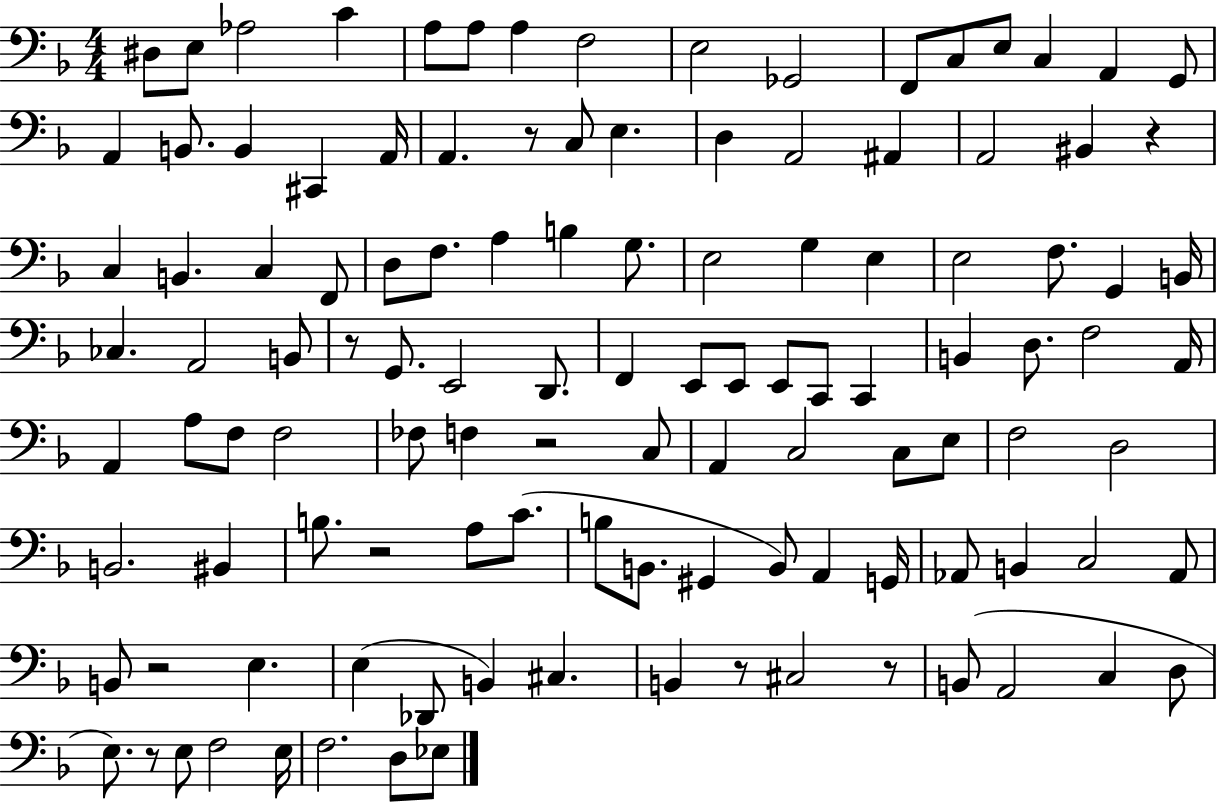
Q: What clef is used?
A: bass